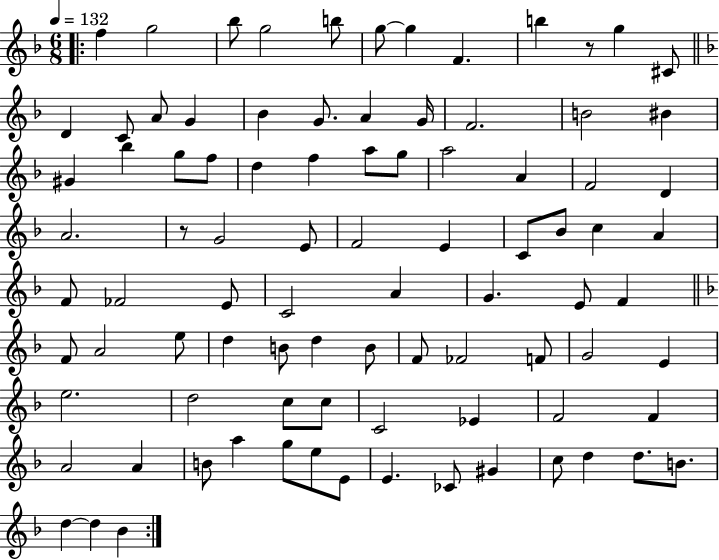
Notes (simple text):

F5/q G5/h Bb5/e G5/h B5/e G5/e G5/q F4/q. B5/q R/e G5/q C#4/e D4/q C4/e A4/e G4/q Bb4/q G4/e. A4/q G4/s F4/h. B4/h B#4/q G#4/q Bb5/q G5/e F5/e D5/q F5/q A5/e G5/e A5/h A4/q F4/h D4/q A4/h. R/e G4/h E4/e F4/h E4/q C4/e Bb4/e C5/q A4/q F4/e Fb4/h E4/e C4/h A4/q G4/q. E4/e F4/q F4/e A4/h E5/e D5/q B4/e D5/q B4/e F4/e Fb4/h F4/e G4/h E4/q E5/h. D5/h C5/e C5/e C4/h Eb4/q F4/h F4/q A4/h A4/q B4/e A5/q G5/e E5/e E4/e E4/q. Cb4/e G#4/q C5/e D5/q D5/e. B4/e. D5/q D5/q Bb4/q